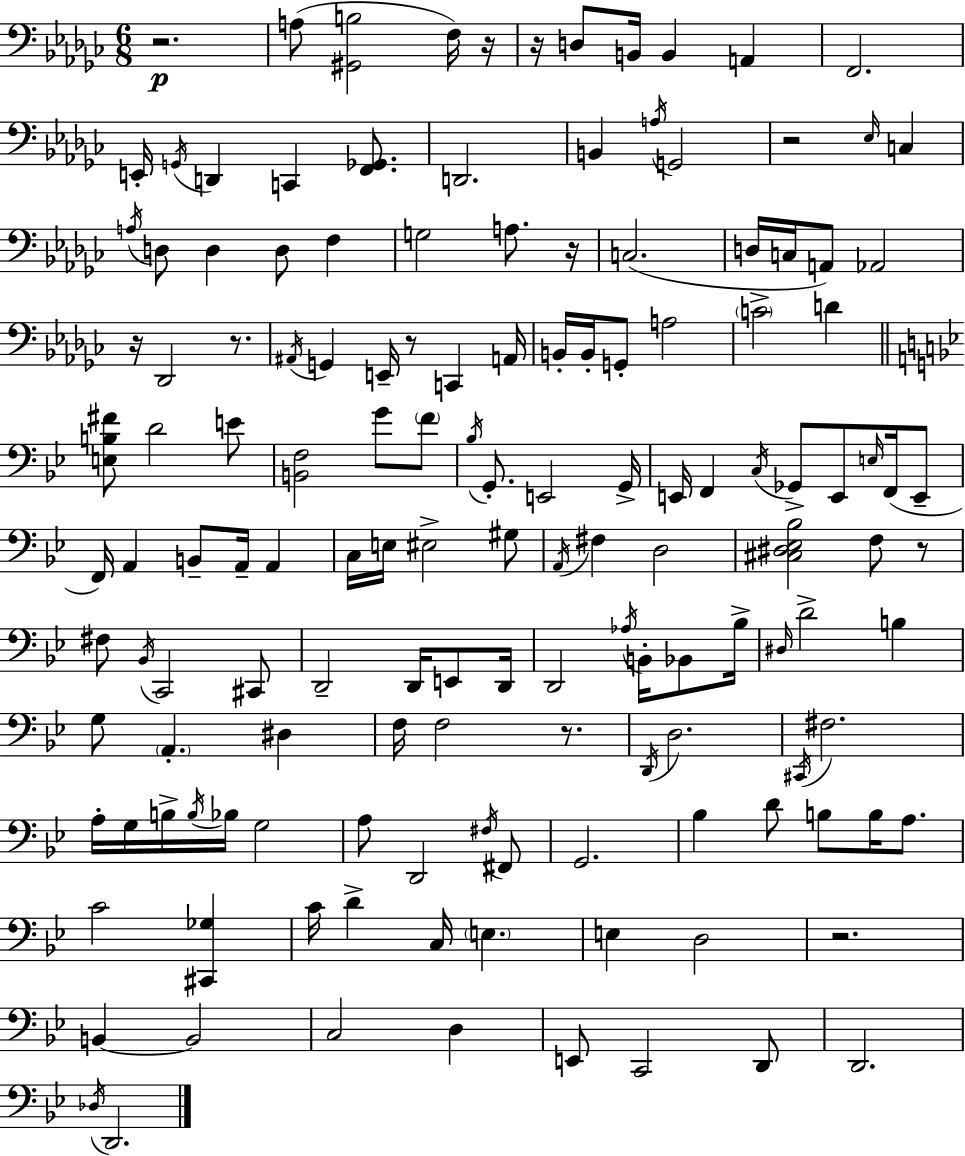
X:1
T:
M:6/8
L:1/8
K:Ebm clef=bass
!p!z6 | (=A, [^G,,=B,]4 F,/2) z/2 | z/2 =D, =B,,/2 =B,,2 =A,,2 | F,,6 |
.=E,,/2 {/=G,,/2} =D,,2 =C,,2 [F,,_G,,]3/2 | =D,,6 | =B,,2 {/=A,/2} =G,,4 | z4 {E,/2} =C,2 |
{/=A,/2} =D, =D,2 =D, F,2 | =G,4 =A,3/2 z/2 | (=C,6 | =D,/2 =C,/2 =A,,) _A,,4 |
z/2 D,,4 z3/2 | {/^A,,/2} =G,,2 !tenuto!=E,,/2 z =C,,2 =A,,/2 | .=B,,/2 .=B,,/2 .=G,, =A,4 | !accent!=C4 =D2 ||
K:Bb clef=bass
[=E,=B,^F] D4 =E | [=B,,F,]4 G F | {/B,/2} .G,,3/2 =E,,4 !accent!G,,/2 | =E,,/2 F,,2 {/C,/2} !accent!_G,, =E,, {=E,/2} (F,,/2 !tenuto!=E,, |
F,,/2) A,,2 !tenuto!=B,, !tenuto!A,,/2 A,,2 | C,/2 =E,/2 !accent!^E,4 ^G, | {/A,,/2} ^F,2 D,4 | [^C,^D,E,B,]4 F, z |
^F, {/B,,/2} C,,4 ^C,, | !tenuto!D,,4 D,,/2 =E,, D,,/2 | D,,4 {/_A,/2} .=B,,/2 _B,, !accent!_B,/2 | {^D,/2} !accent!=D4 =B,2 |
G, .A,,3 ^D,2 | F,/2 F,4 z3/2 | {/D,,/2} D,6 | {/^C,,/2} ^F,6 |
.A,/2 G,/2 !accent!=B,/2 {/=B,/2} _B,/2 G,4 | A, D,,4 {/^F,/2} ^F,, | G,,6 | B,2 D =B, =B,/2 A,3/2 |
C4 [^C,,_G,]2 | C/2 !accent!D2 C,/2 =E,3 | =E,2 D,4 | z6 |
=B,,2- =B,,4 | C,4 D,2 | =E,, C,,4 D,, | D,,6 |
{/_D,/2} =D,,6 |]